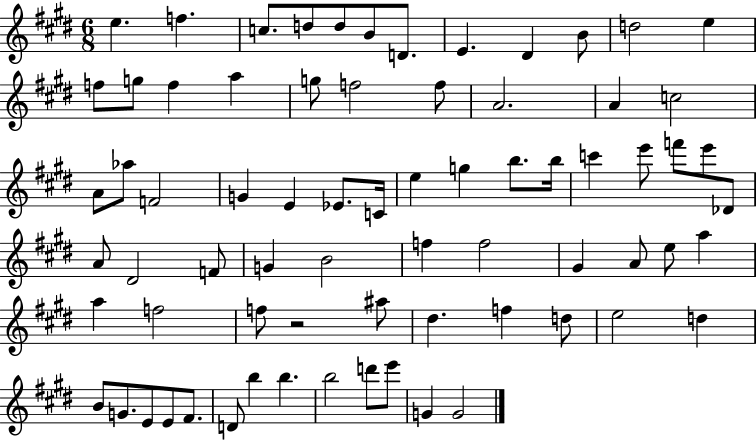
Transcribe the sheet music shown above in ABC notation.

X:1
T:
M:6/8
L:1/8
K:E
e3 =f3 | =c3/2 =d =d B =D3/2 | E3 D2 B | =d4 e2 |
=f =g =f2 a2 | =g =f4 =f | A6 | A2 =c4 |
A _a =F4 | =G2 E2 _E3/2 =C/2 | e2 =g2 b3/2 b/2 | =c'2 e' =f' e' _D |
A D4 =F | =G2 B4 | =f2 =f4 | G2 A e a2 |
a2 =f4 | =f z4 ^a | d3 =f2 =d | e4 =d2 |
B =G3/2 E E F3/2 | =D b2 b3 | b4 =d' e' | =G2 =G4 |]